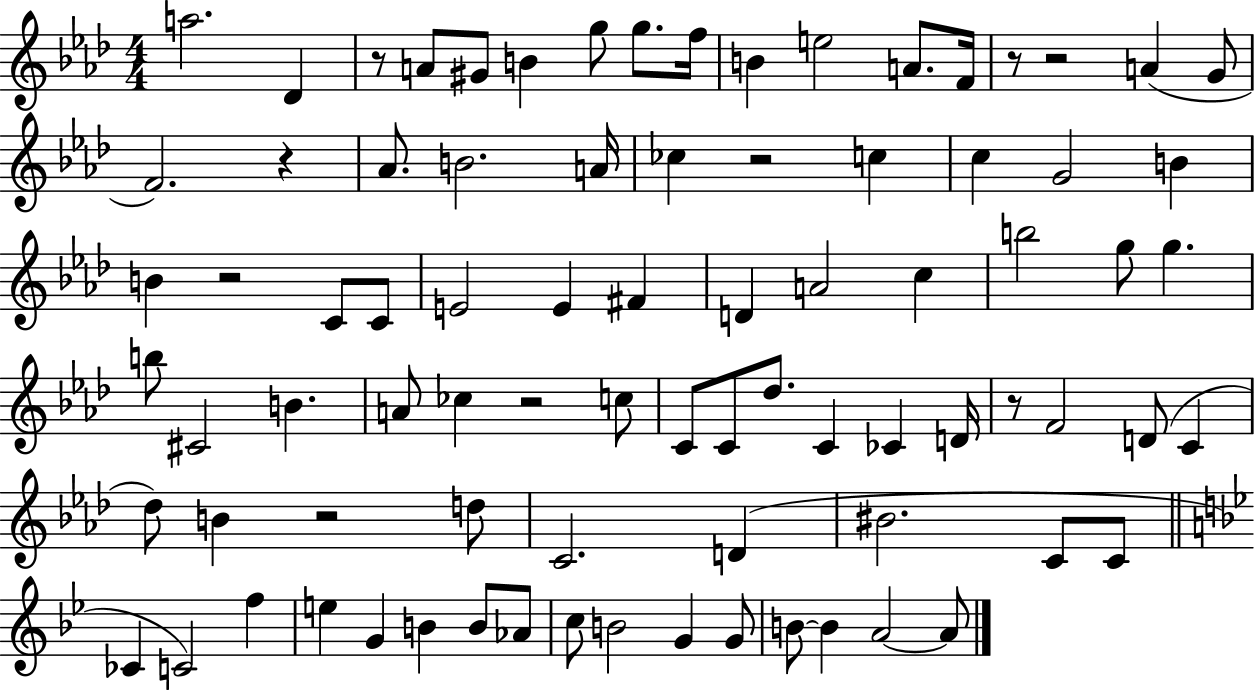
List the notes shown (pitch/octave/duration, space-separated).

A5/h. Db4/q R/e A4/e G#4/e B4/q G5/e G5/e. F5/s B4/q E5/h A4/e. F4/s R/e R/h A4/q G4/e F4/h. R/q Ab4/e. B4/h. A4/s Cb5/q R/h C5/q C5/q G4/h B4/q B4/q R/h C4/e C4/e E4/h E4/q F#4/q D4/q A4/h C5/q B5/h G5/e G5/q. B5/e C#4/h B4/q. A4/e Cb5/q R/h C5/e C4/e C4/e Db5/e. C4/q Cb4/q D4/s R/e F4/h D4/e C4/q Db5/e B4/q R/h D5/e C4/h. D4/q B#4/h. C4/e C4/e Cb4/q C4/h F5/q E5/q G4/q B4/q B4/e Ab4/e C5/e B4/h G4/q G4/e B4/e B4/q A4/h A4/e